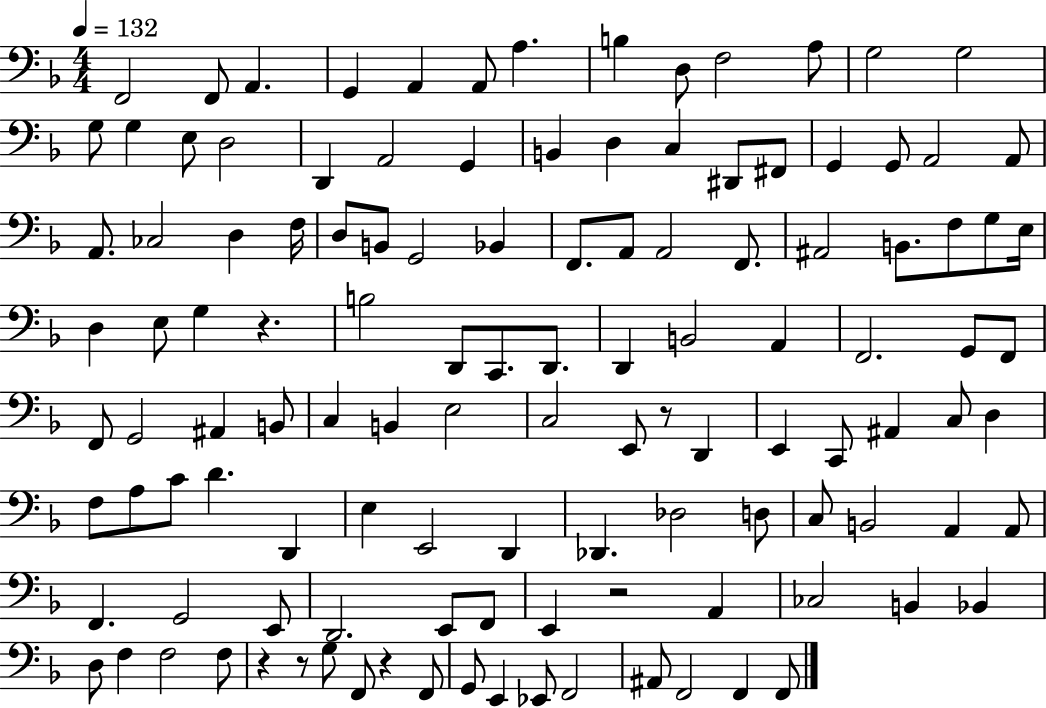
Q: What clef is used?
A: bass